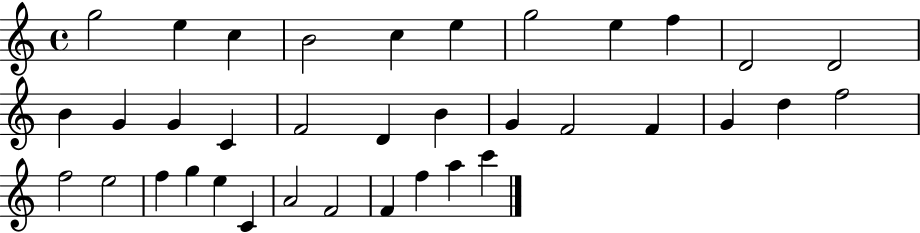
G5/h E5/q C5/q B4/h C5/q E5/q G5/h E5/q F5/q D4/h D4/h B4/q G4/q G4/q C4/q F4/h D4/q B4/q G4/q F4/h F4/q G4/q D5/q F5/h F5/h E5/h F5/q G5/q E5/q C4/q A4/h F4/h F4/q F5/q A5/q C6/q